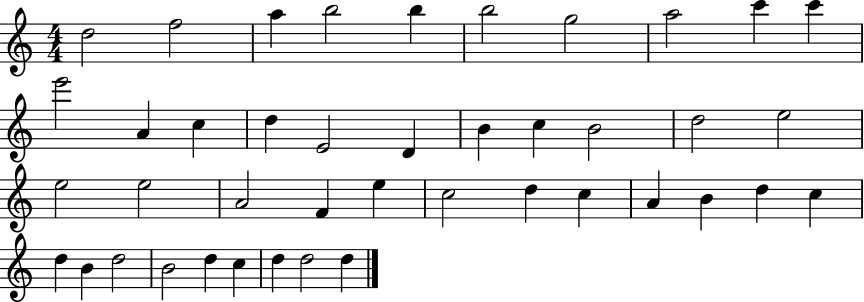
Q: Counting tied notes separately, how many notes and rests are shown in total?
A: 42